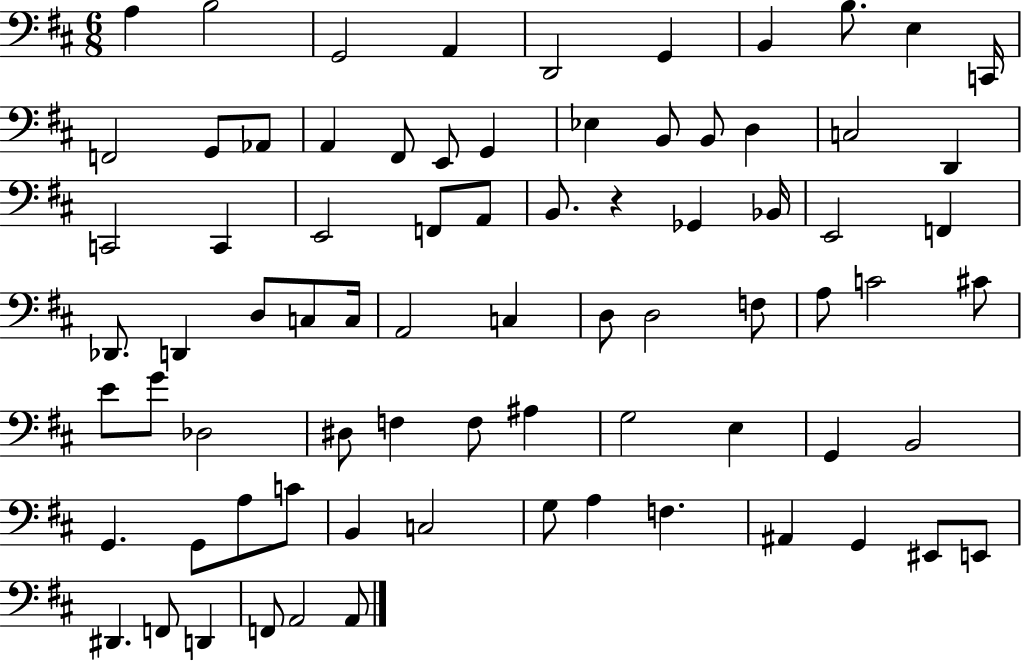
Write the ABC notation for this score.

X:1
T:
M:6/8
L:1/8
K:D clef=bass
A,2 B,4 | G,,4 A,,2 | D,,4 G,,2 | B,,2 B,3/2 E,2 =C,,/2 |
=F,,4 G,, _A,, | A,,2 F,, E,, G,,2 | _E,2 B,, B,, D,2 | =C,4 D,,2 |
=C,,4 =C,,2 | E,,4 =F,, A,, | B,,3/2 z2 _G,,2 _B,,/2 | E,,4 =F,,2 |
_D,,3/2 =D,,2 =D, =C, =C,/2 | A,,4 =C,2 | D, D,4 =F, | A, =C4 ^C |
E G _D,4 | ^D, =F,2 =F, ^A,2 | G,4 E,2 | G,,2 B,,4 |
G,,3 G,, A, =C | B,,2 =C,4 | G, A,2 =F,3 | ^A,,2 G,,2 ^E,, =E,, |
^D,,3 =F,, =D,,2 | =F,, A,,4 A,, |]